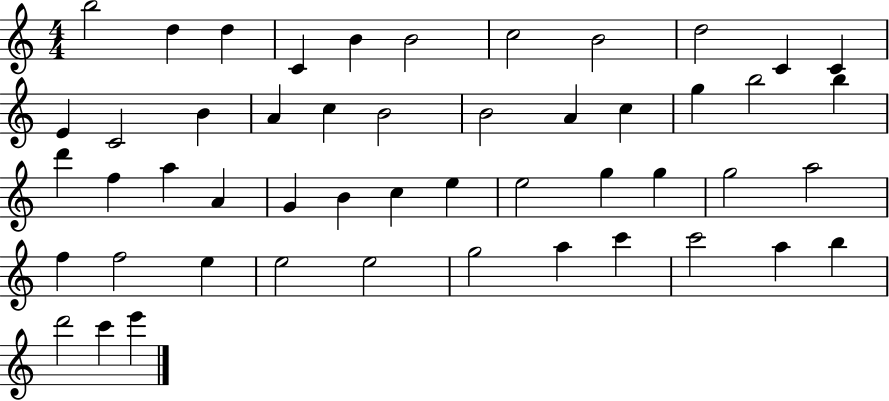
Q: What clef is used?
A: treble